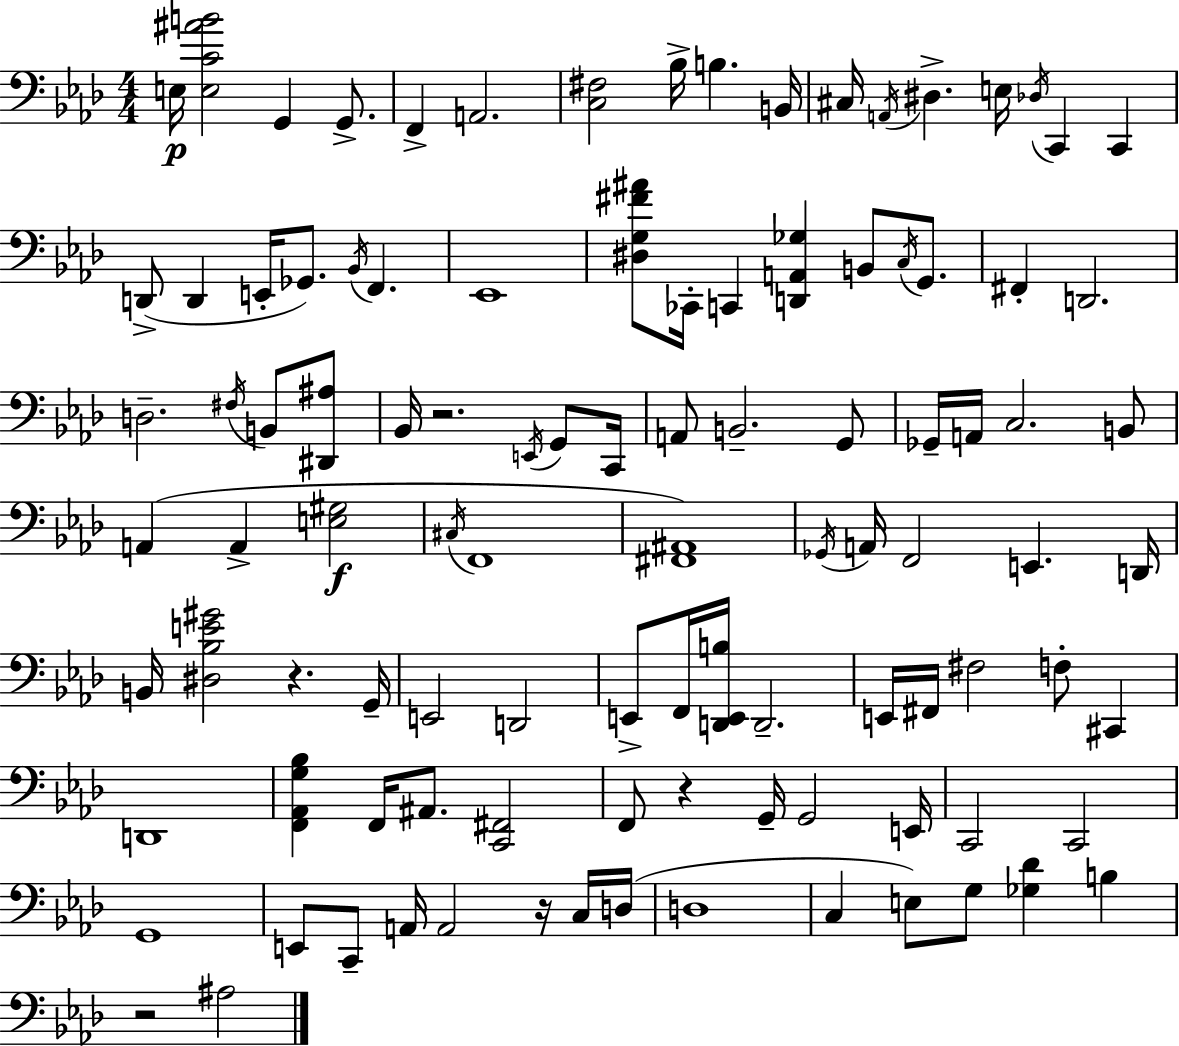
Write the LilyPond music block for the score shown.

{
  \clef bass
  \numericTimeSignature
  \time 4/4
  \key aes \major
  e16\p <e c' ais' b'>2 g,4 g,8.-> | f,4-> a,2. | <c fis>2 bes16-> b4. b,16 | cis16 \acciaccatura { a,16 } dis4.-> e16 \acciaccatura { des16 } c,4 c,4 | \break d,8->( d,4 e,16-. ges,8.) \acciaccatura { bes,16 } f,4. | ees,1 | <dis g fis' ais'>8 ces,16-. c,4 <d, a, ges>4 b,8 \acciaccatura { c16 } g,8. | fis,4-. d,2. | \break d2.-- \acciaccatura { fis16 } b,8 <dis, ais>8 | bes,16 r2. \acciaccatura { e,16 } g,8 c,16 | a,8 b,2.-- g,8 | ges,16-- a,16 c2. b,8 | \break a,4( a,4-> <e gis>2\f | \acciaccatura { cis16 } f,1 | <fis, ais,>1) | \acciaccatura { ges,16 } a,16 f,2 e,4. d,16 | \break b,16 <dis bes e' gis'>2 r4. g,16-- | e,2 d,2 | e,8-> f,16 <d, e, b>16 d,2.-- | e,16 fis,16 fis2 f8-. cis,4 | \break d,1 | <f, aes, g bes>4 f,16 ais,8. <c, fis,>2 | f,8 r4 g,16-- g,2 e,16 | c,2 c,2 | \break g,1 | e,8 c,8-- a,16 a,2 r16 c16 d16( | d1 | c4 e8) g8 <ges des'>4 b4 | \break r2 ais2 | \bar "|."
}